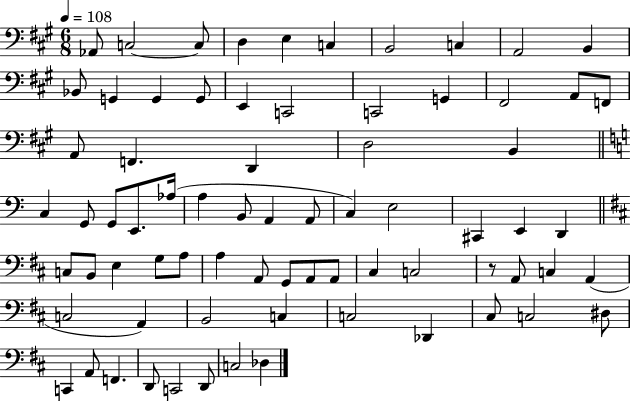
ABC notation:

X:1
T:
M:6/8
L:1/8
Q:1/4=108
K:A clef=bass
_A,, =C,4- =C, | D,2 E,2 =C,2 | B,,4 =C,2 | A,,4 B,,2 |
_B,, =G,,2 =G,,2 =G,, | E,,2 =C,,4 | =C,,4 =G,,2 | F,,4 A,, =F,, |
A,, =F,,3 D,,2 | D,4 B,,2 ||
K:Am clef=bass
C,2 G,, G,, E,,3/2 (_A,/2 | A,2 B,, A,,2 A,, | C,2) E,4 | ^C,,2 E,,2 D,,2 ||
K:D clef=bass
=C, B,, E,2 G, A, | A,2 A,, G,, A,, A,, | C,2 =C,4 | z A,, =C,2 (A,,2 |
=C,4 A,,2) | B,,4 =C,2 | =C,4 _D,,2 | C, =C,4 ^D, |
=C,,2 A,, =F,,3 | D,, =C,,4 D,, | =C,4 _D,2 |]